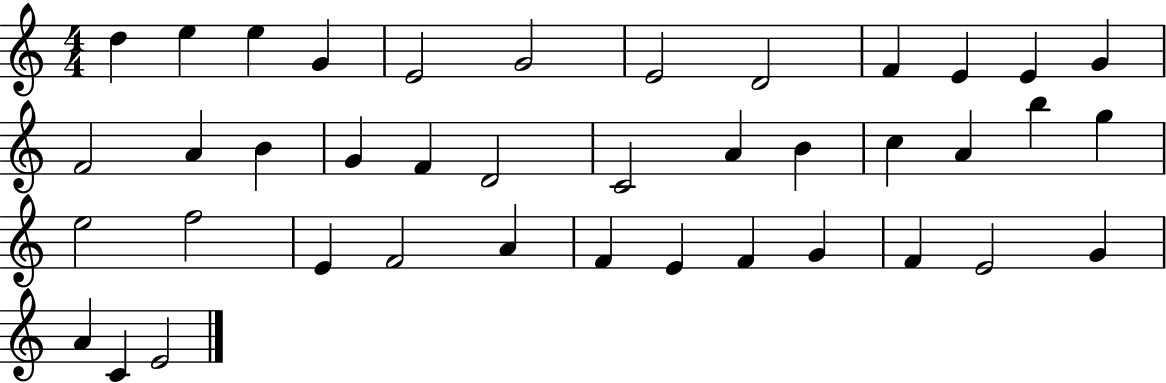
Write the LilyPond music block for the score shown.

{
  \clef treble
  \numericTimeSignature
  \time 4/4
  \key c \major
  d''4 e''4 e''4 g'4 | e'2 g'2 | e'2 d'2 | f'4 e'4 e'4 g'4 | \break f'2 a'4 b'4 | g'4 f'4 d'2 | c'2 a'4 b'4 | c''4 a'4 b''4 g''4 | \break e''2 f''2 | e'4 f'2 a'4 | f'4 e'4 f'4 g'4 | f'4 e'2 g'4 | \break a'4 c'4 e'2 | \bar "|."
}